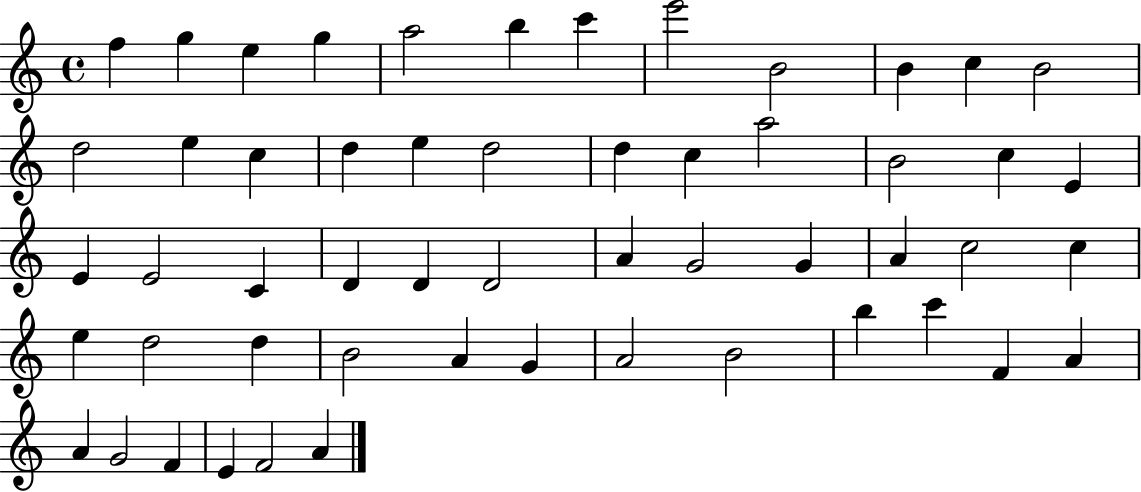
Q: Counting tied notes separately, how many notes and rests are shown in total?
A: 54